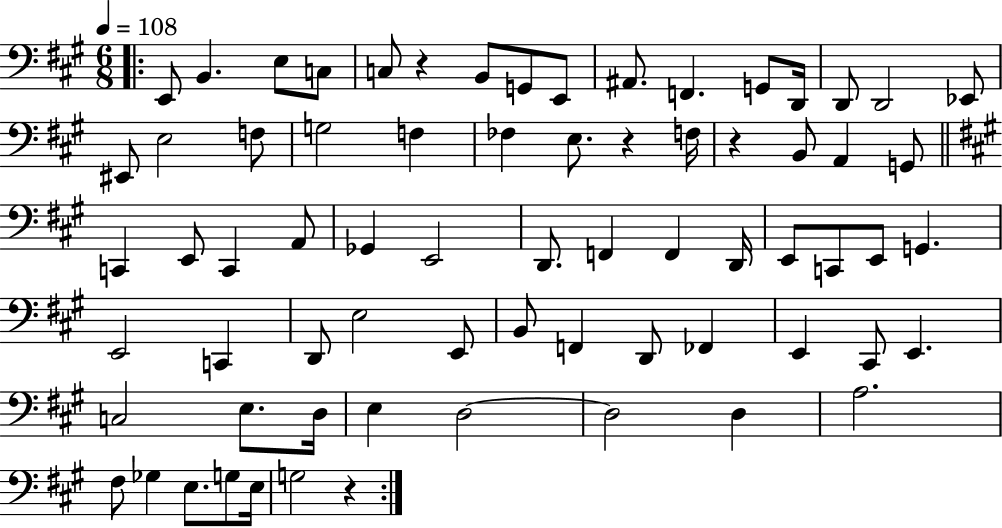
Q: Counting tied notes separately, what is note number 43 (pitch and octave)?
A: D2